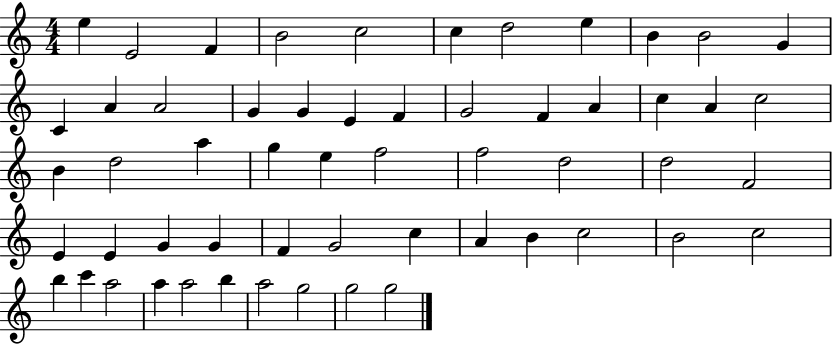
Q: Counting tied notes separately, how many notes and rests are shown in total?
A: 56